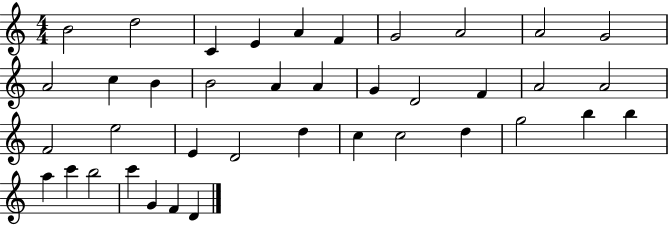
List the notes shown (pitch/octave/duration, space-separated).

B4/h D5/h C4/q E4/q A4/q F4/q G4/h A4/h A4/h G4/h A4/h C5/q B4/q B4/h A4/q A4/q G4/q D4/h F4/q A4/h A4/h F4/h E5/h E4/q D4/h D5/q C5/q C5/h D5/q G5/h B5/q B5/q A5/q C6/q B5/h C6/q G4/q F4/q D4/q